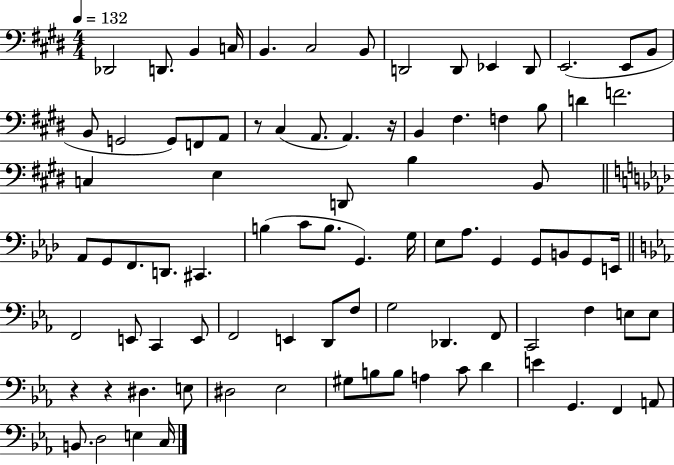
{
  \clef bass
  \numericTimeSignature
  \time 4/4
  \key e \major
  \tempo 4 = 132
  des,2 d,8. b,4 c16 | b,4. cis2 b,8 | d,2 d,8 ees,4 d,8 | e,2.( e,8 b,8 | \break b,8 g,2 g,8) f,8 a,8 | r8 cis4( a,8. a,4.) r16 | b,4 fis4. f4 b8 | d'4 f'2. | \break c4 e4 d,8 b4 b,8 | \bar "||" \break \key aes \major aes,8 g,8 f,8. d,8. cis,4. | b4( c'8 b8. g,4.) g16 | ees8 aes8. g,4 g,8 b,8 g,8 e,16 | \bar "||" \break \key ees \major f,2 e,8 c,4 e,8 | f,2 e,4 d,8 f8 | g2 des,4. f,8 | c,2 f4 e8 e8 | \break r4 r4 dis4. e8 | dis2 ees2 | gis8 b8 b8 a4 c'8 d'4 | e'4 g,4. f,4 a,8 | \break b,8. d2 e4 c16 | \bar "|."
}